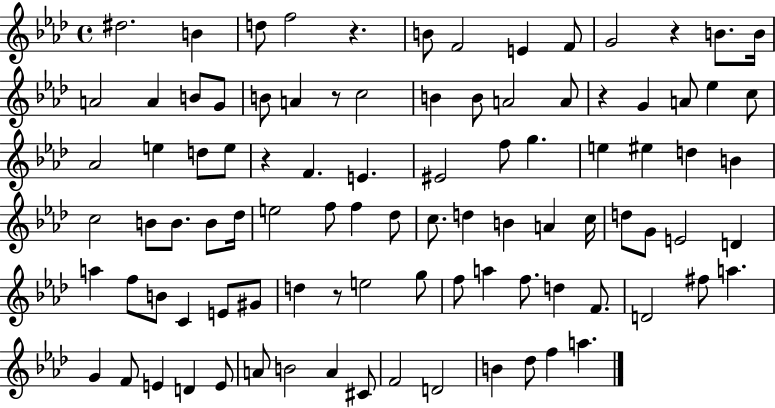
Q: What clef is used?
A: treble